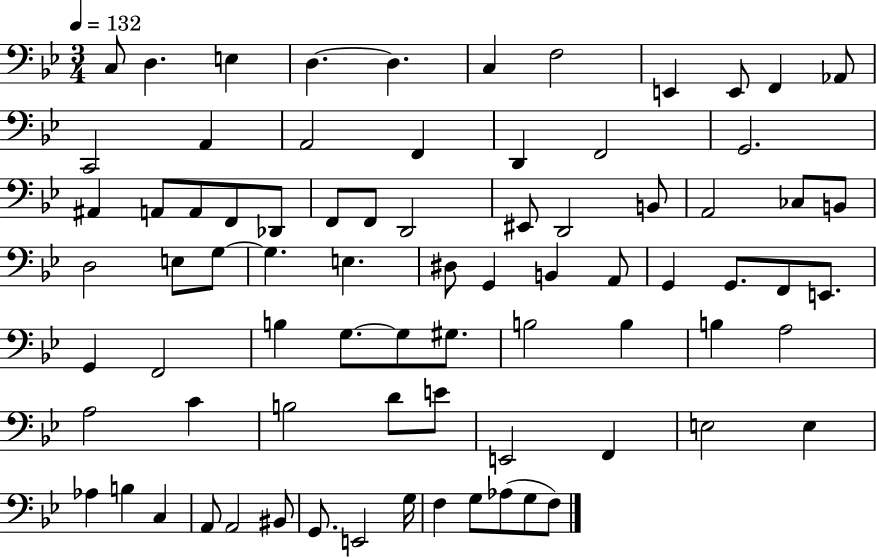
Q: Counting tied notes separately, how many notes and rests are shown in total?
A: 78